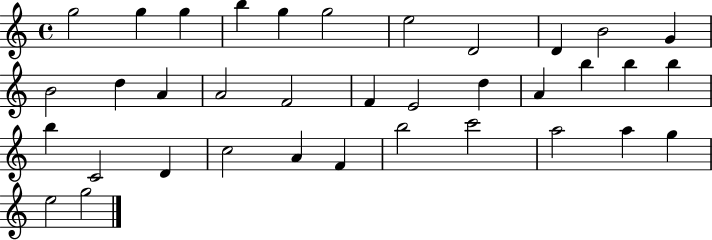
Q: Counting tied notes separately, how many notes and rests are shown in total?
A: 36